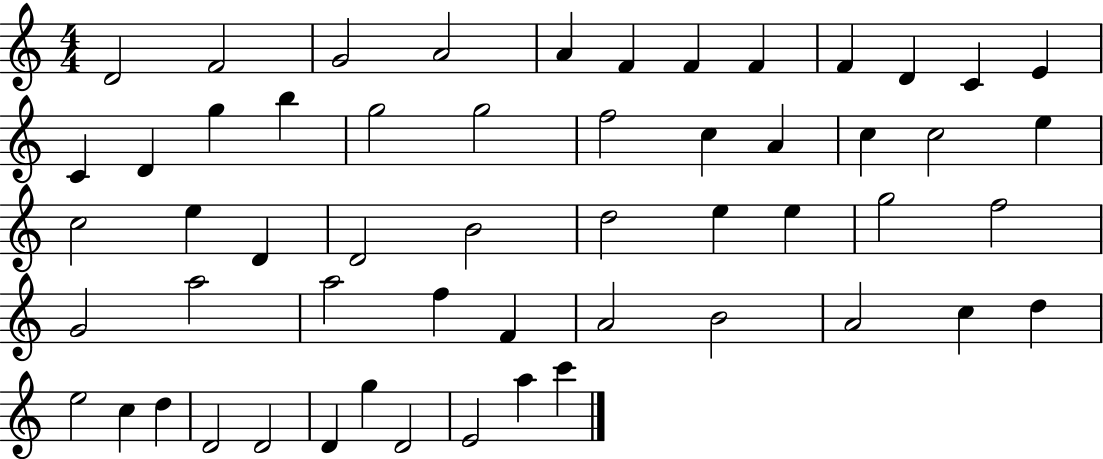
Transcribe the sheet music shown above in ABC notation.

X:1
T:
M:4/4
L:1/8
K:C
D4 F4 | G4 A4 | A2 F2 F2 F2 | F2 D2 C2 E2 |
C2 D2 g2 b2 | g4 g4 | f4 c2 A2 | c2 c4 e2 |
c4 e2 D2 | D4 B4 | d4 e2 e2 | g4 f4 |
G4 a4 | a4 f2 F2 | A4 B4 | A4 c2 d2 |
e4 c2 d2 | D4 D4 | D2 g2 D4 | E4 a2 c'2 |]